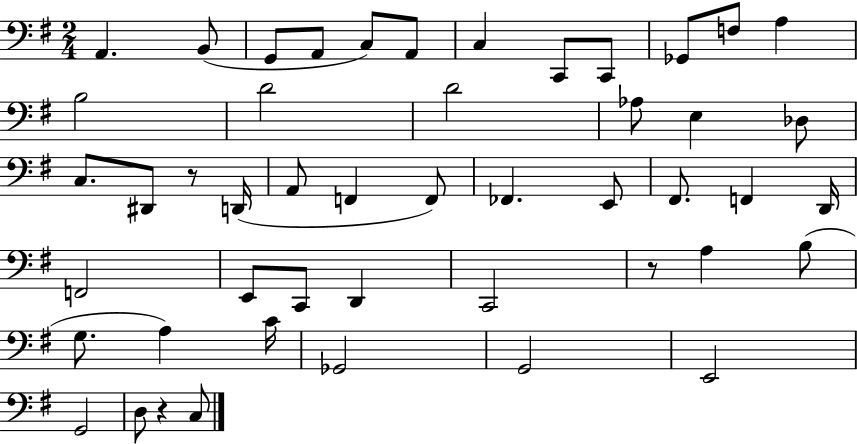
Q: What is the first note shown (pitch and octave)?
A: A2